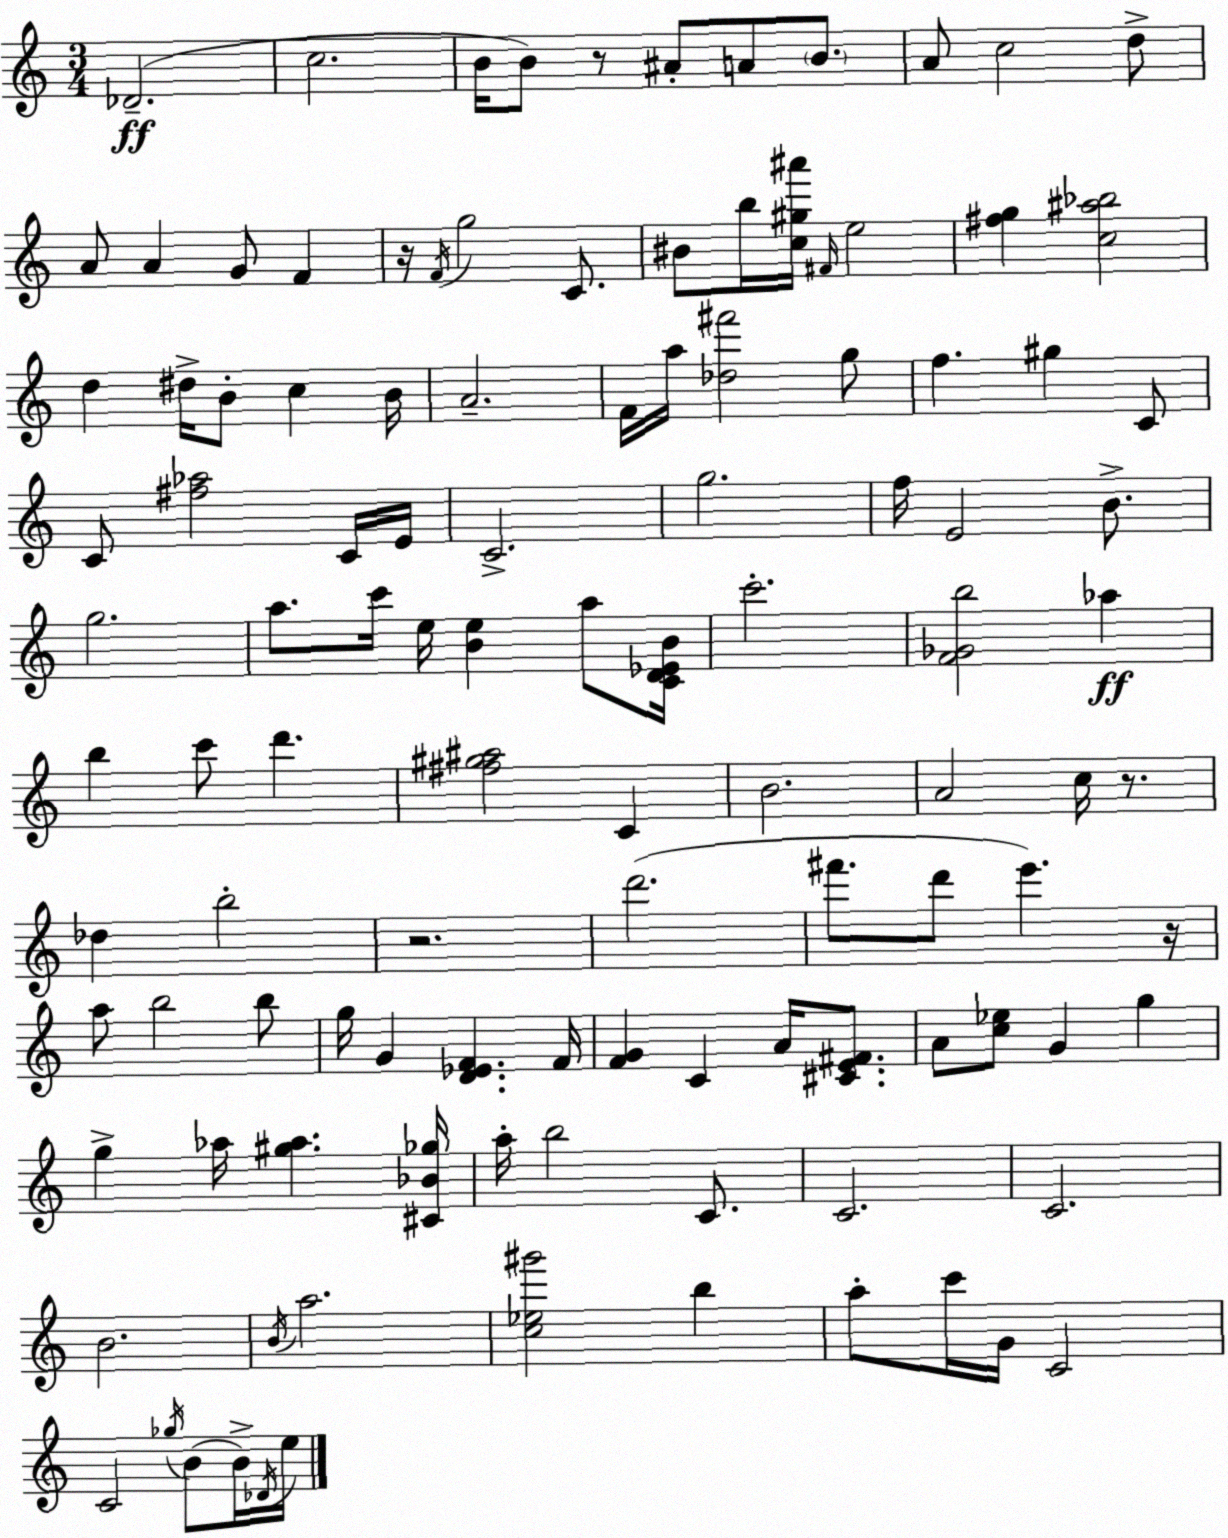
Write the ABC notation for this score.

X:1
T:
M:3/4
L:1/8
K:C
(!ff!!tenuto!_D6 | c6 | B/2 B) z .^A =A B3/2 | A c4 !accent!d |
A A2 G F2 | z/2 {/F/2} g4 C3/2 | ^B =b/2 [c^g^a']/2 {^F/2} e4 | [^fg]2 [c^a_b]4 |
d2 !accent!^d/2 .B c2 B/2 | !tenuto!A6 | F/2 a/2 [_d^f']4 g | f3 ^g2 C |
C [^f_a]4 C/2 E/2 | !accent!C6 | g6 | f/2 E4 !accent!B3/2 |
g6 | a3/2 c'/2 e/2 [Be]2 a [CD_EB]/2 | .c'6 | [F_Gb]4 !ff!_a2 |
b2 c' d'3 | [^f^g^a]4 C2 | B6 | A4 c/2 z3/2 |
_d2 .b4 | z6 | (d'6 | ^f'3/2 d' e'3) z/2 |
a b4 b | g/2 G2 [D_EF]3 F/2 | [FG]2 C2 A/2 [^CE^F]3/2 | A [c_e] G2 g2 |
!accent!g2 _a/2 [^g_a]3 [^C_B_g]/2 | .a/2 b4 C3/2 | C6 | C6 |
B6 | {/B/2} a6 | [c_e^g']4 b2 | .a c'/2 G/2 C4 |
C4 {/_g/2} (B !accent!B/2) {/_D/2} e/2 |]